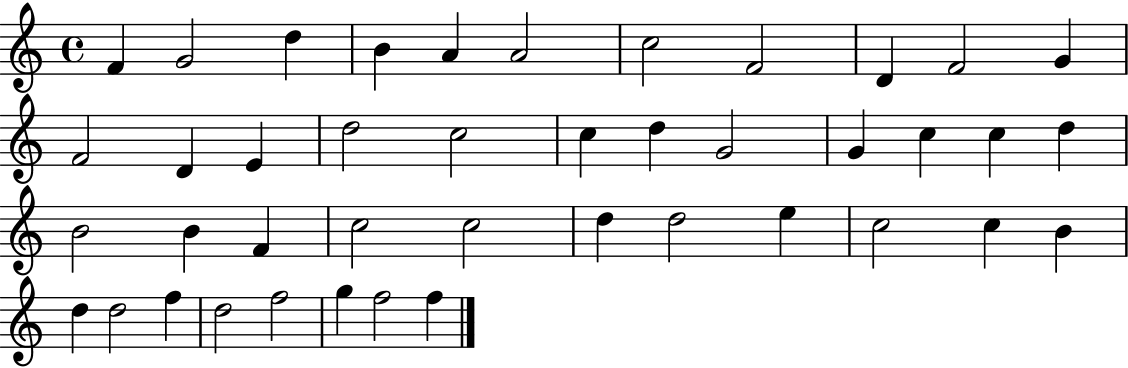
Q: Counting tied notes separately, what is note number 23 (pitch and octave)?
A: D5